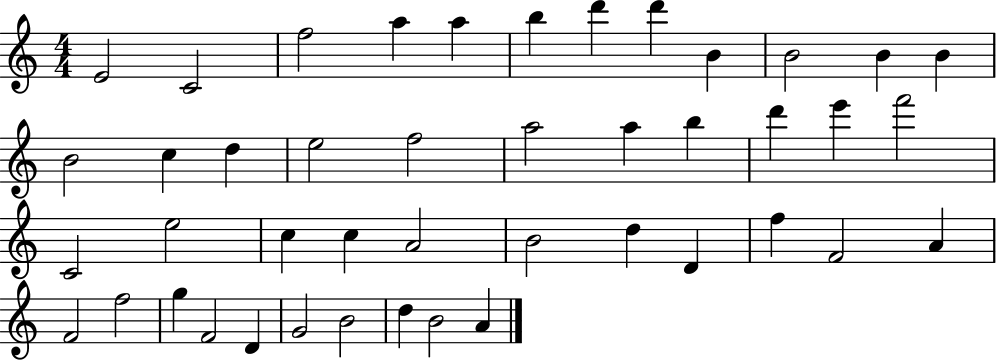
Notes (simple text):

E4/h C4/h F5/h A5/q A5/q B5/q D6/q D6/q B4/q B4/h B4/q B4/q B4/h C5/q D5/q E5/h F5/h A5/h A5/q B5/q D6/q E6/q F6/h C4/h E5/h C5/q C5/q A4/h B4/h D5/q D4/q F5/q F4/h A4/q F4/h F5/h G5/q F4/h D4/q G4/h B4/h D5/q B4/h A4/q